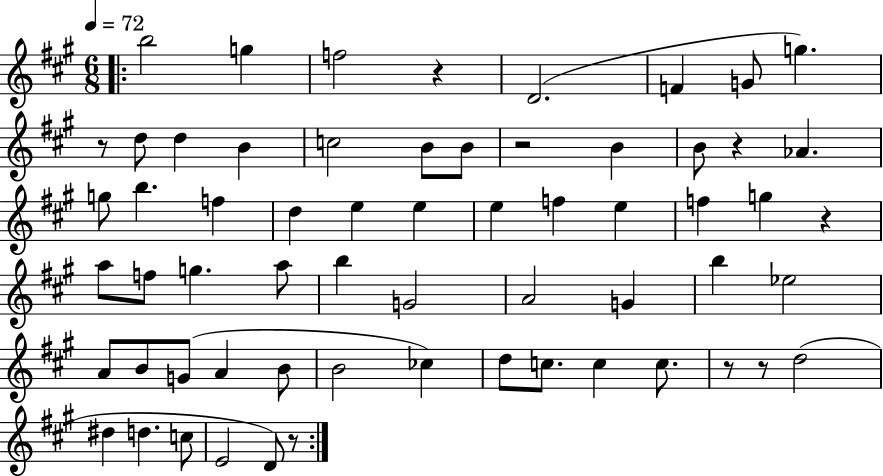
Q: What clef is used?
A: treble